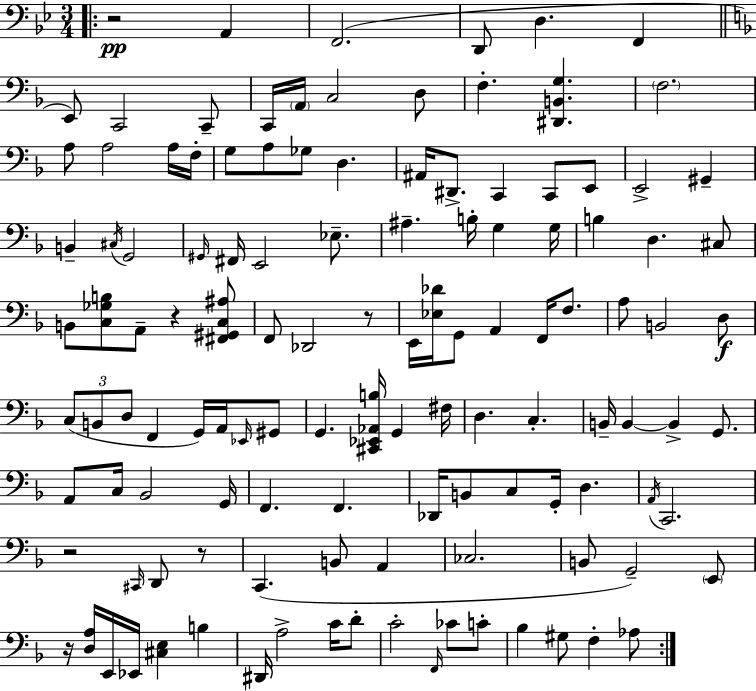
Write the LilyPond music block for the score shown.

{
  \clef bass
  \numericTimeSignature
  \time 3/4
  \key g \minor
  \repeat volta 2 { \bar ".|:" r2\pp a,4 | f,2.( | d,8 d4. f,4 | \bar "||" \break \key f \major e,8) c,2 c,8-- | c,16 \parenthesize a,16 c2 d8 | f4.-. <dis, b, g>4. | \parenthesize f2. | \break a8 a2 a16 f16-. | g8 a8 ges8 d4. | ais,16 dis,8.-> c,4 c,8 e,8 | e,2-> gis,4-- | \break b,4-- \acciaccatura { cis16 } g,2 | \grace { gis,16 } fis,16 e,2 ees8.-- | ais4.-- b16-. g4 g16 | b4 d4. cis8 | \break b,8 <c ges b>8 a,8-- r4 <fis, gis, c ais>8 | f,8 des,2 r8 | e,16 <ees des'>16 g,8 a,4 f,16 f8. | a8 b,2 d8\f | \break \tuplet 3/2 { c8( b,8 d8 } f,4 g,16) a,16 \grace { ees,16 } gis,8 | g,4. <cis, ees, aes, b>16 g,4 fis16 | d4. c4.-. | b,16-- b,4~ b,4-> g,8. | \break a,8 c16 bes,2 g,16 | f,4. f,4. | des,16 b,8 c8 g,16-. d4. | \acciaccatura { a,16 } c,2. | \break r2 \grace { cis,16 } d,8 r8 | c,4.( b,8 a,4 | ces2. | b,8 g,2--) \parenthesize e,8 | \break r16 <d a>16 e,16 ees,16 <cis e>4 b4 | dis,16 a2-> c'16 d'8-. | c'2-. \grace { f,16 } ces'8 c'8-. | bes4 gis8 f4-. aes8 | \break }
}